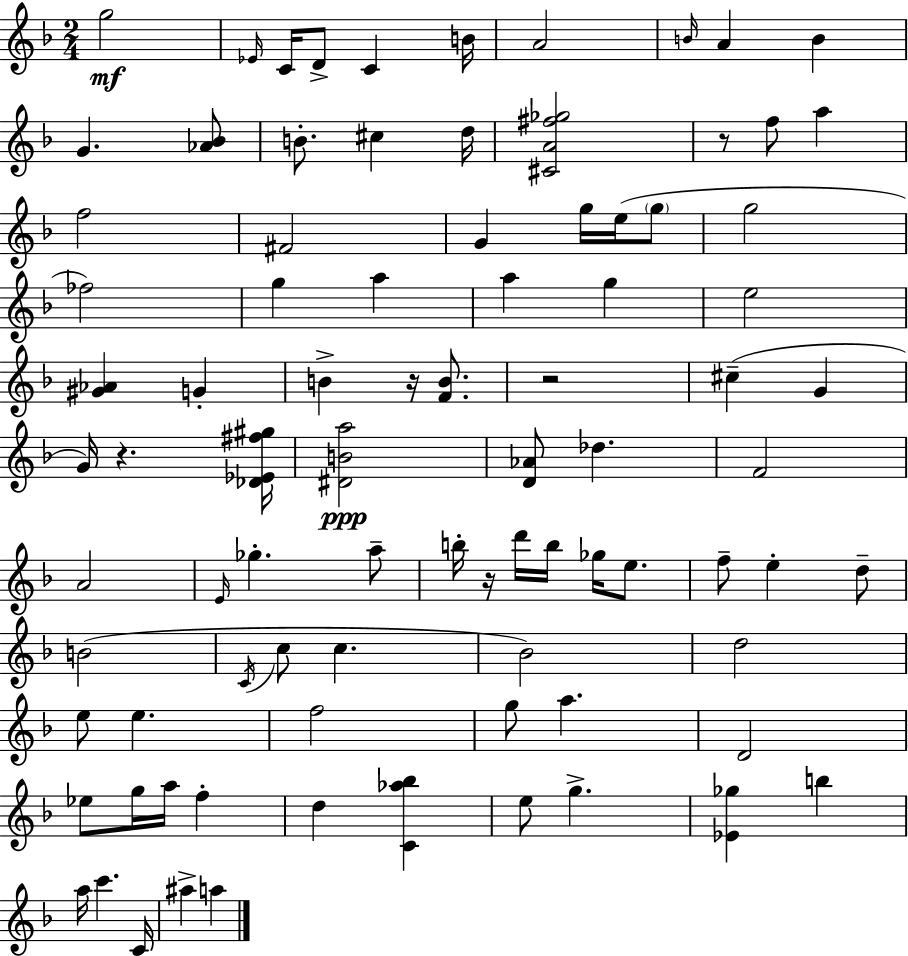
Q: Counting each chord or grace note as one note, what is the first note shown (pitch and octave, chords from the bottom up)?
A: G5